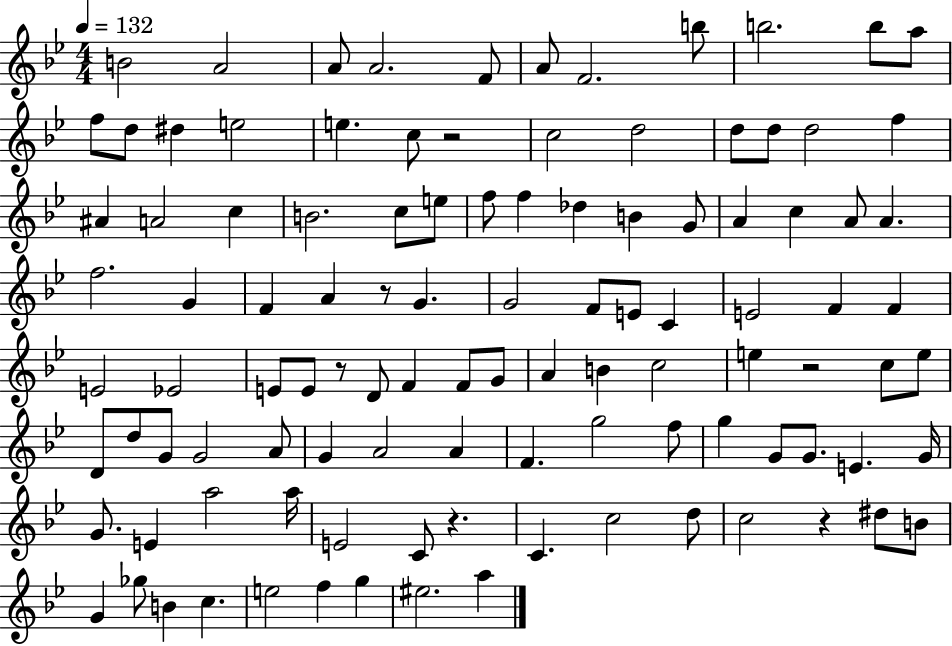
X:1
T:
M:4/4
L:1/8
Q:1/4=132
K:Bb
=B4 A4 | A A6 F | A F6 =b | =b6 =b a |
f d ^d2 =e4 | =e3 c z4 | c4 d4 | d d d4 f2 |
^A2 =A4 c2 | =B6 c =e | f f2 _d2 =B2 G | A2 c2 A A3 |
f6 G2 | F2 A2 z G3 | G4 F =E C2 | =E4 F2 F2 |
=E4 _E4 | =E =E z D F2 F G | A2 =B2 c4 | =e2 z4 c =e |
D d G G4 A | G2 A4 A2 | F3 g4 f | g2 G G3/2 =E3 G/2 |
G3/2 =E2 a4 a/2 | =E4 C z3 | C3 c4 d | c4 z2 ^d =B |
G2 _g =B2 c3 | =e4 f2 g2 | ^e6 a2 |]